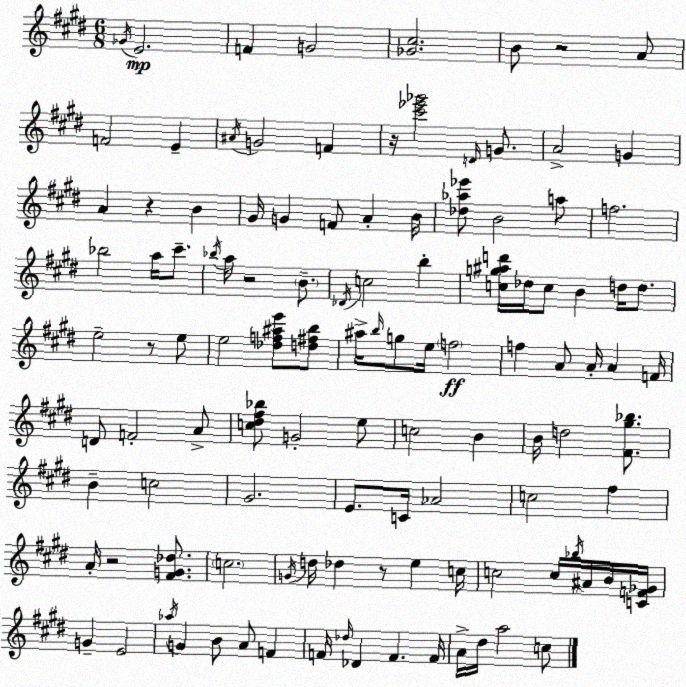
X:1
T:
M:6/8
L:1/8
K:E
{/_G/2} !mp!E6 | =F2 =G4 | [_Gc]6 | B z4 A |
=F4 !tenuto!E2 | {/^A/2} =G4 =F2 | z/2 [c'_e'_g']4 {=D/2} =G3/2 | !accent!A4 =G2 |
A2 z2 B2 | G/2 =G2 =F .A2 B/2 | [_d_a_e'] B4 =a | =f6 |
_b4 a/2 !tenuto!c'3/2 | {/_b/2} a/2 z4 !tenuto!=B3/2 | {/_D/2} =c4 .b2 | [=c=g^a=d']/2 _d/2 =c B2 =d/2 =d3/2 |
!tenuto!e4 z e | e4 [_d=f^ae'] [=d^fb] | !accent!^a/2 {b/2} =g e/2 !ff!=f4 | =f2 A .A/2 A2 =F/2 |
=D .=F4 !accent!A | [=cdf_b] .=G4 e | =c4 B2 | B/2 =d4 [Fg_b]3/2 |
!tenuto!B2 =c4 | G6 | E3/2 =C/2 _A4 | =c4 f2 |
.A/2 z4 [F=G_d]3/2 | =c6 | {/=G/2} =d/2 _d2 z e2 =c/2 | =c4 =c/2 {/_b/2} ^A/2 =B/2 [=C=F_G]/2 |
!tenuto!=G2 E4 | {/_a/2} =G2 B =A =F2 | =F/2 {_d/2} _D2 =F3 =F/2 | !accent!A/2 d/2 a4 =c |]